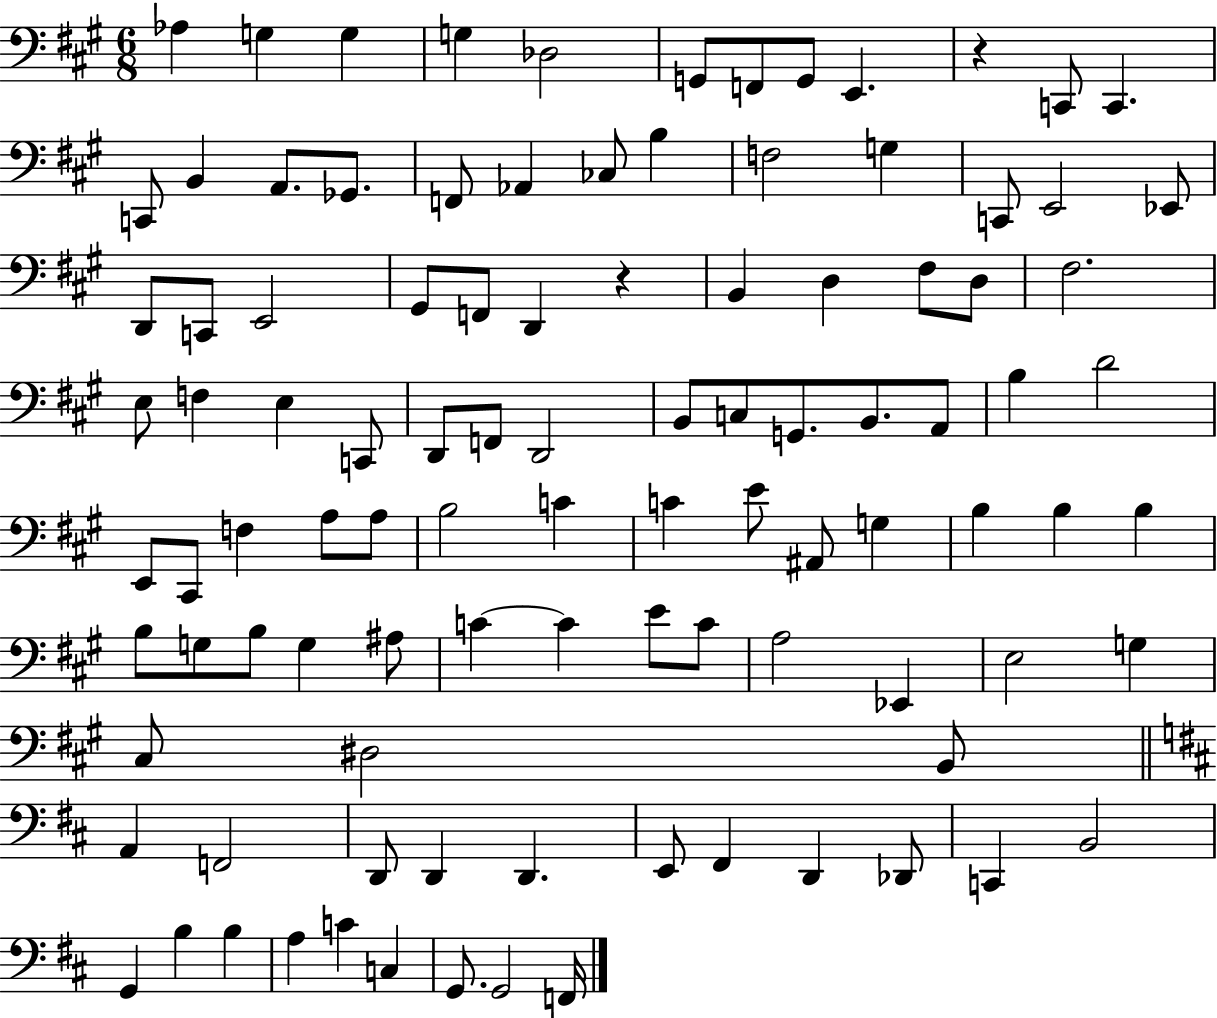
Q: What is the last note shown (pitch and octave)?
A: F2